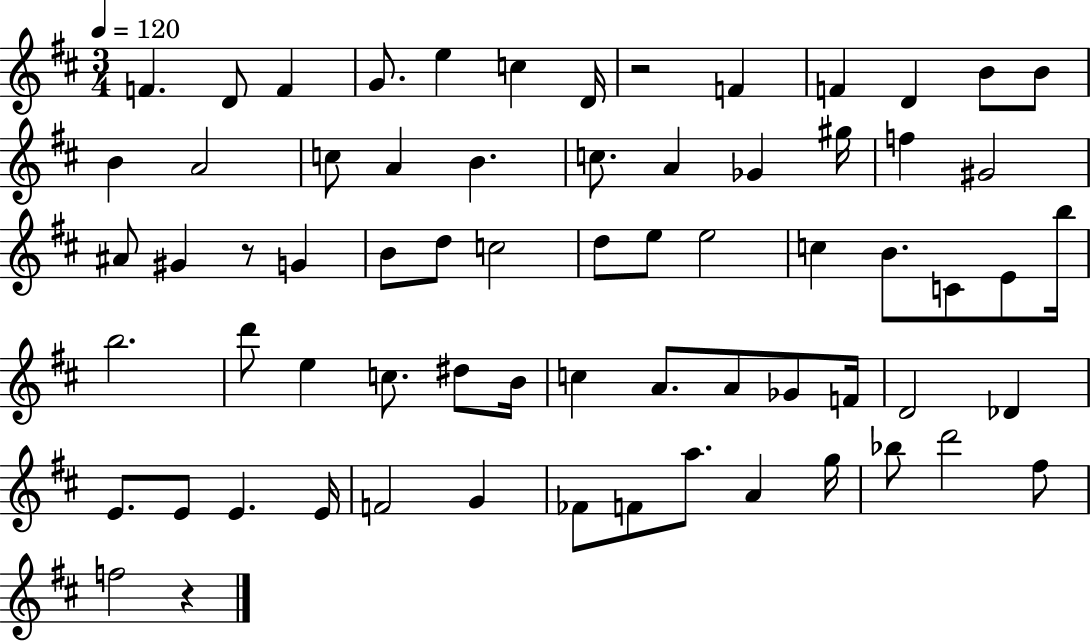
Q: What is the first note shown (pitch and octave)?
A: F4